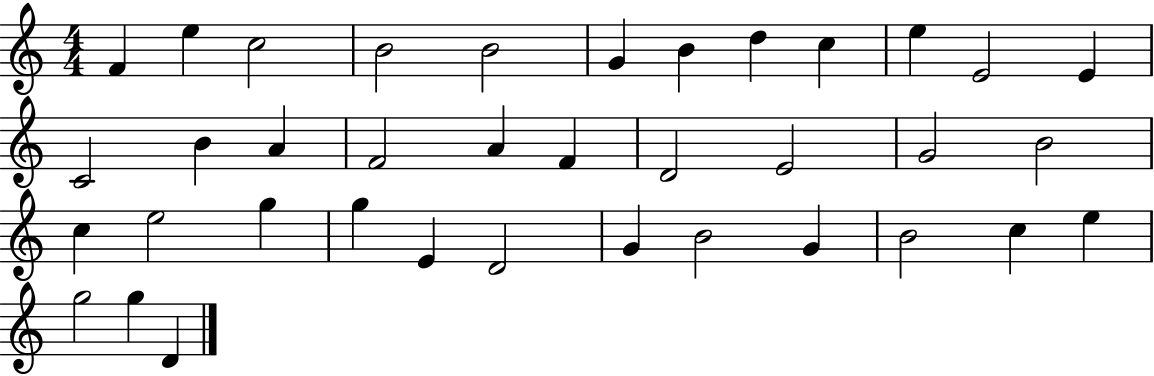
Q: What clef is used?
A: treble